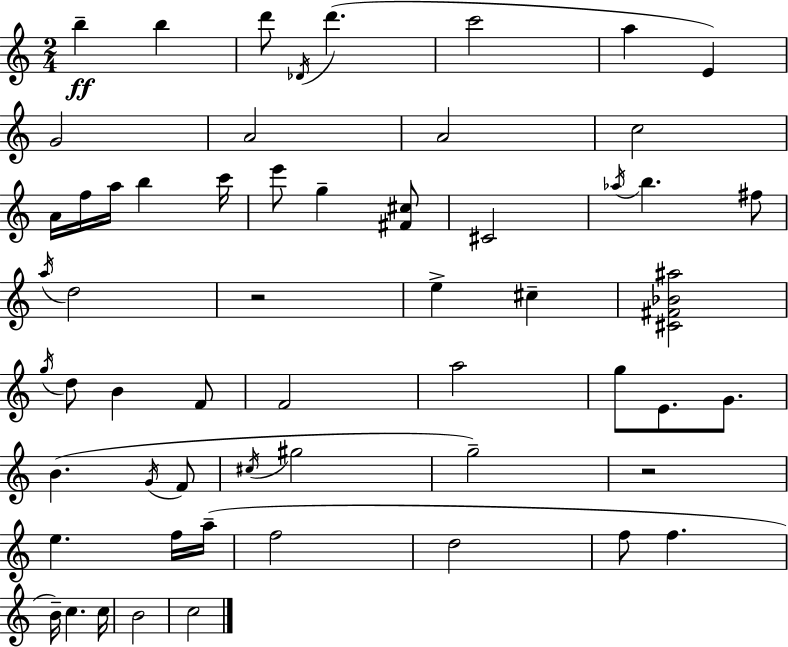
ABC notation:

X:1
T:
M:2/4
L:1/8
K:C
!ff!!tenuto!b2 b2 | d' {/_D/2} (=d'3 | c'4 | a2 E2) |
G4 | A4 | A4 | c4 |
A/2 f/2 a/2 b2 c'/2 | e' !tenuto!g2 [^F^c] | ^C4 | {/_a/2} b3 ^f |
{/a/2} d4 | z4 | !accent!e2 !tenuto!^c2 | [^C^F_B^a]4 |
{/g/2} d B2 F | F4 | a4 | g E3/2 G3/2 |
(B3 {/G/2} F | {/^c/2} ^g4 | !tenuto!g4) | z4 |
e3 f/2 (!tenuto!a/2 | f4 | d4 | f f3 |
!tenuto!B/2) c3 c/2 | B4 | c4 |]